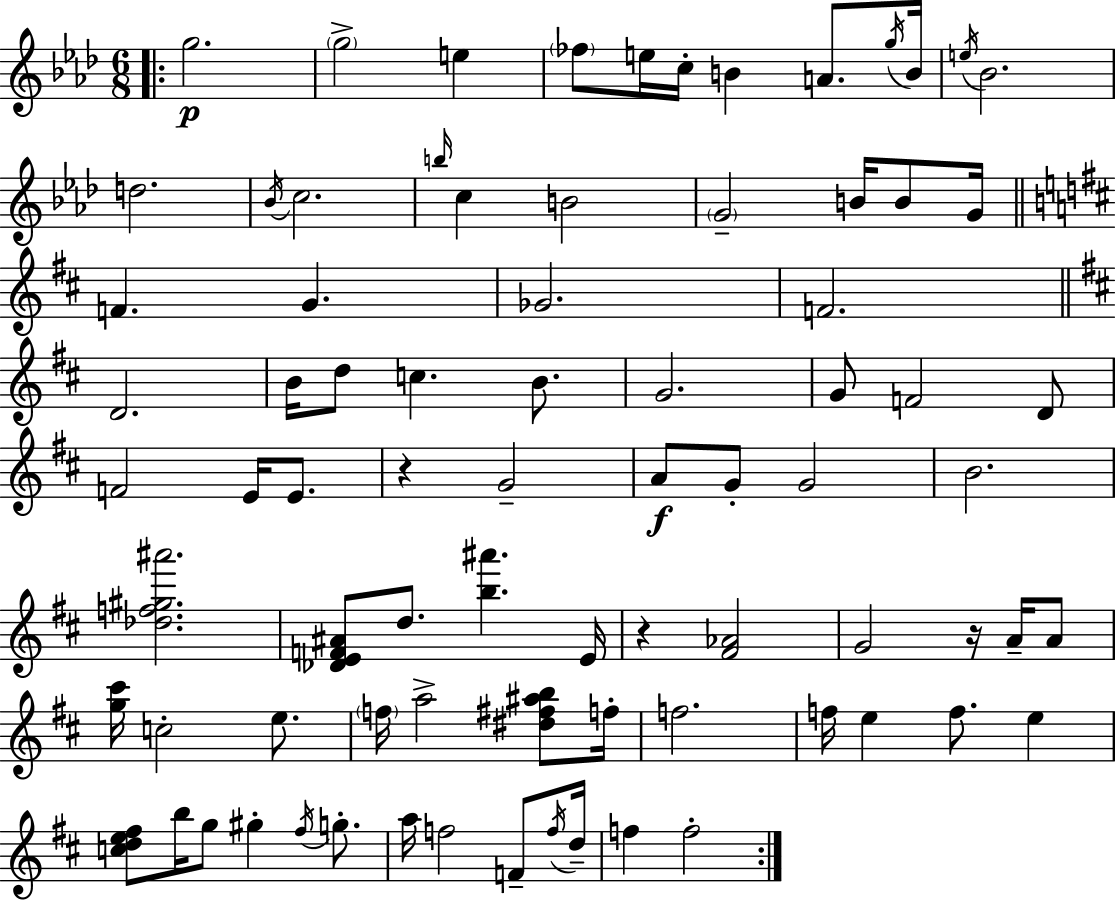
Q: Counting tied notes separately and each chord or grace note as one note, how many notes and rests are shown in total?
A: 80